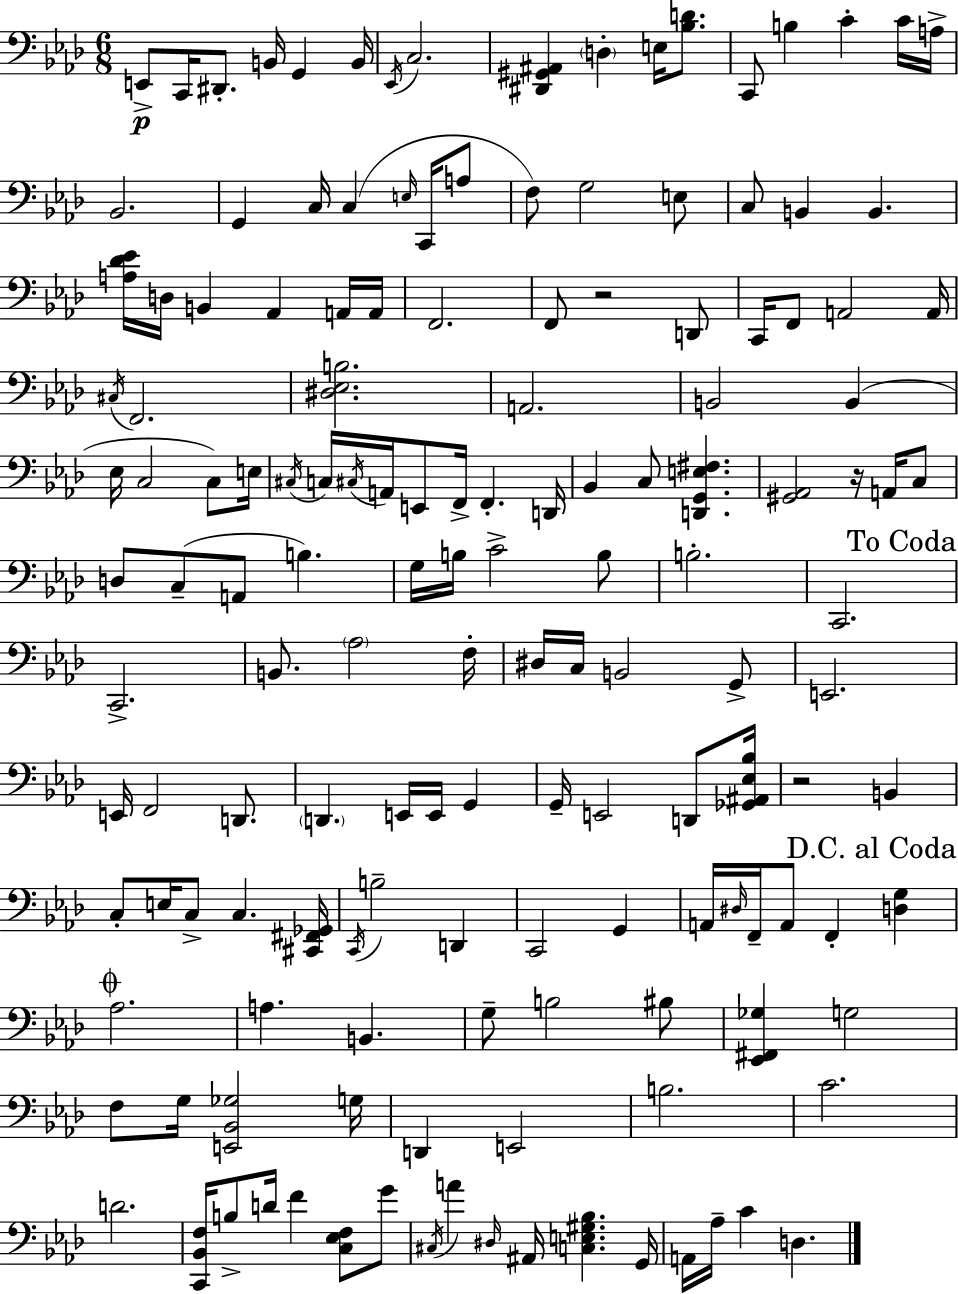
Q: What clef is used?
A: bass